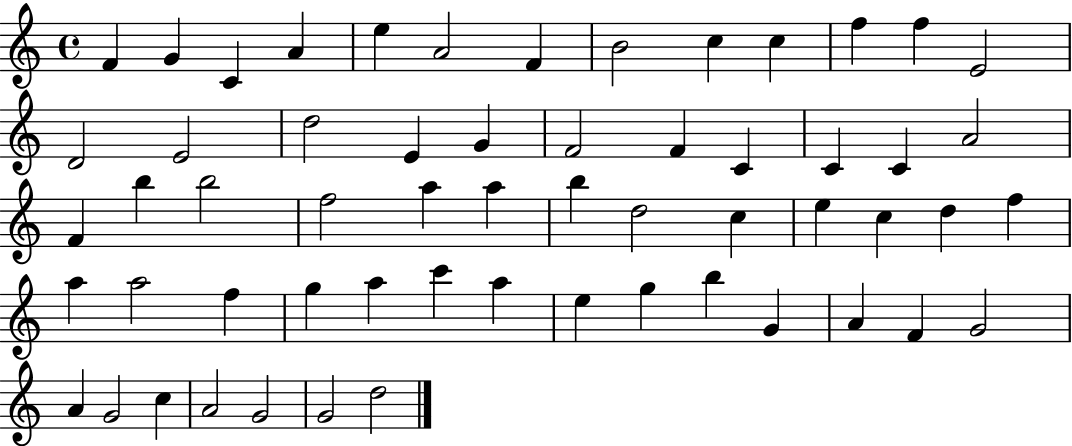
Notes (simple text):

F4/q G4/q C4/q A4/q E5/q A4/h F4/q B4/h C5/q C5/q F5/q F5/q E4/h D4/h E4/h D5/h E4/q G4/q F4/h F4/q C4/q C4/q C4/q A4/h F4/q B5/q B5/h F5/h A5/q A5/q B5/q D5/h C5/q E5/q C5/q D5/q F5/q A5/q A5/h F5/q G5/q A5/q C6/q A5/q E5/q G5/q B5/q G4/q A4/q F4/q G4/h A4/q G4/h C5/q A4/h G4/h G4/h D5/h